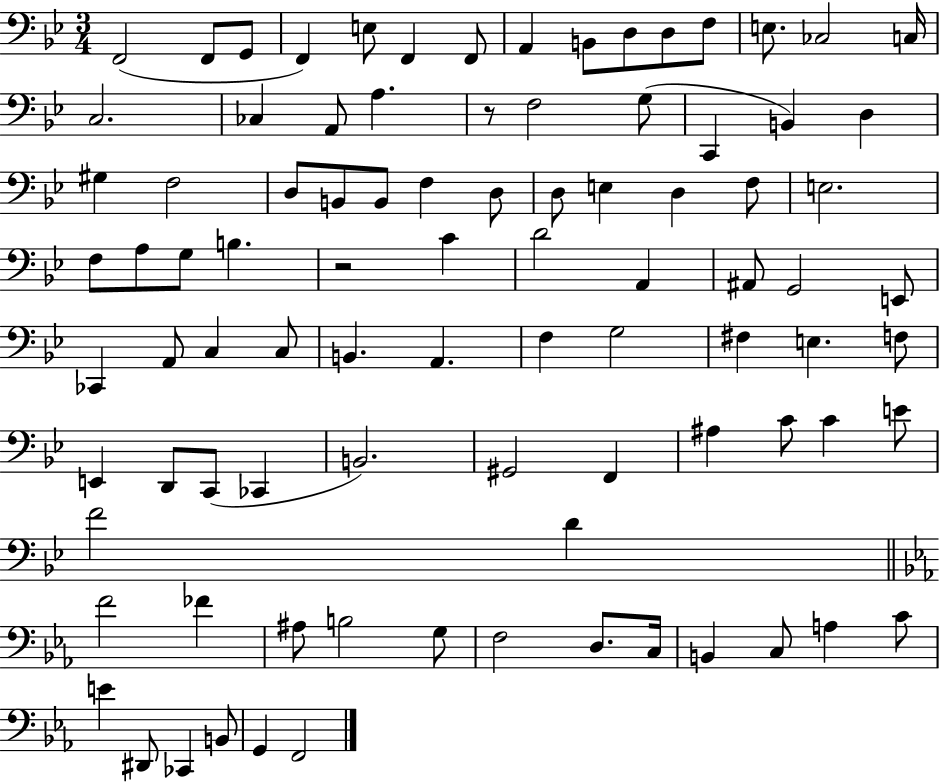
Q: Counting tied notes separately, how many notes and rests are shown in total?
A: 90